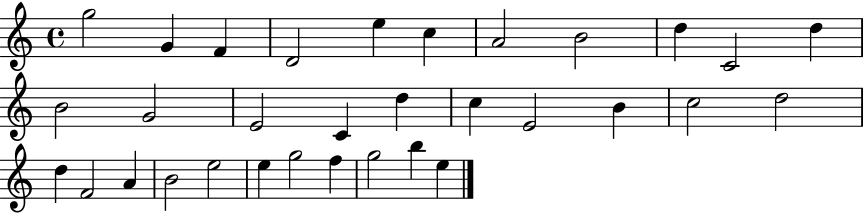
{
  \clef treble
  \time 4/4
  \defaultTimeSignature
  \key c \major
  g''2 g'4 f'4 | d'2 e''4 c''4 | a'2 b'2 | d''4 c'2 d''4 | \break b'2 g'2 | e'2 c'4 d''4 | c''4 e'2 b'4 | c''2 d''2 | \break d''4 f'2 a'4 | b'2 e''2 | e''4 g''2 f''4 | g''2 b''4 e''4 | \break \bar "|."
}